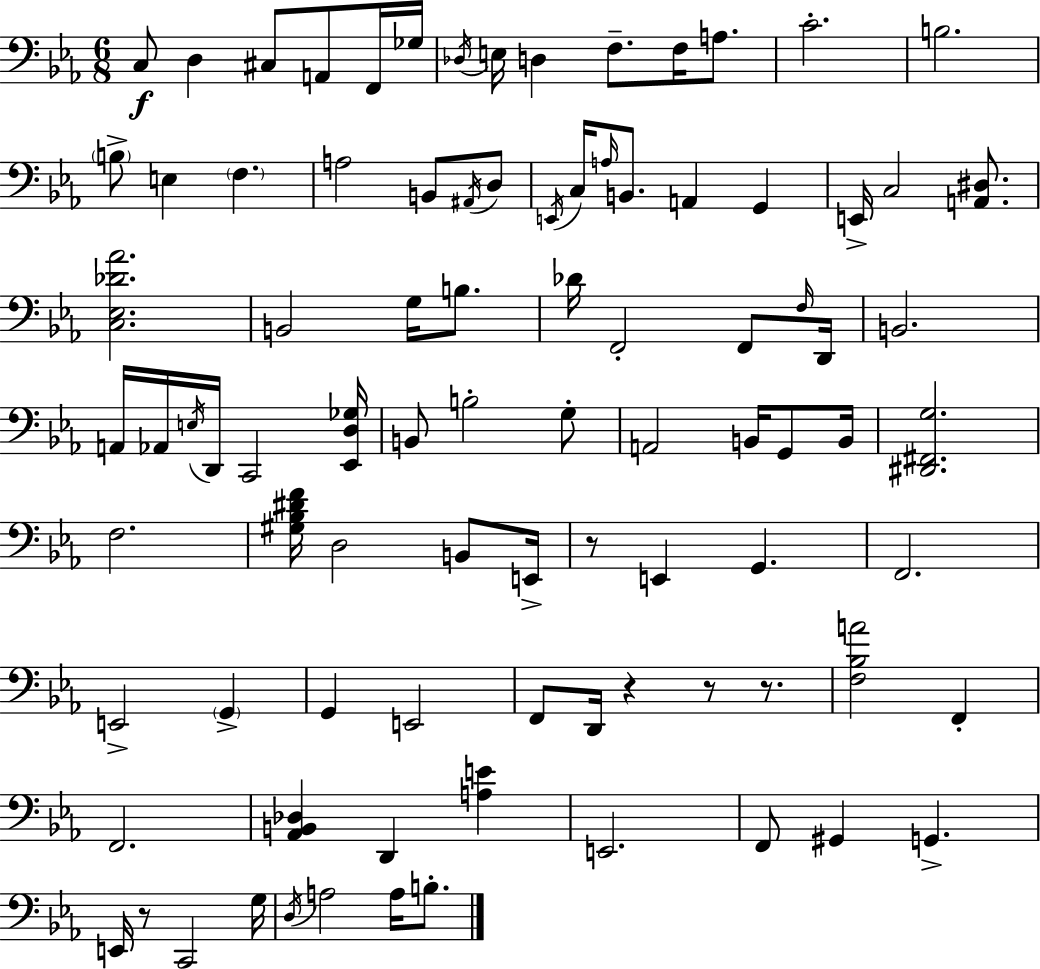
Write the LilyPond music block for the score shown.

{
  \clef bass
  \numericTimeSignature
  \time 6/8
  \key c \minor
  c8\f d4 cis8 a,8 f,16 ges16 | \acciaccatura { des16 } e16 d4 f8.-- f16 a8. | c'2.-. | b2. | \break \parenthesize b8-> e4 \parenthesize f4. | a2 b,8 \acciaccatura { ais,16 } d8 | \acciaccatura { e,16 } c16 \grace { a16 } b,8. a,4 g,4 | e,16-> c2 <a, dis>8. | \break <c ees des' aes'>2. | b,2 g16 b8. | des'16 f,2-. f,8 \grace { f16 } d,16 | b,2. | \break a,16 aes,16 \acciaccatura { e16 } d,16 c,2 <ees, d ges>16 | b,8 b2-. g8-. | a,2 b,16 g,8 b,16 | <dis, fis, g>2. | \break f2. | <gis bes dis' f'>16 d2 b,8 e,16-> | r8 e,4 g,4. | f,2. | \break e,2-> \parenthesize g,4-> | g,4 e,2 | f,8 d,16 r4 r8 r8. | <f bes a'>2 f,4-. | \break f,2. | <aes, b, des>4 d,4 <a e'>4 | e,2. | f,8 gis,4 g,4.-> | \break e,16 r8 c,2 g16 | \acciaccatura { d16 } a2 a16 b8.-. | \bar "|."
}